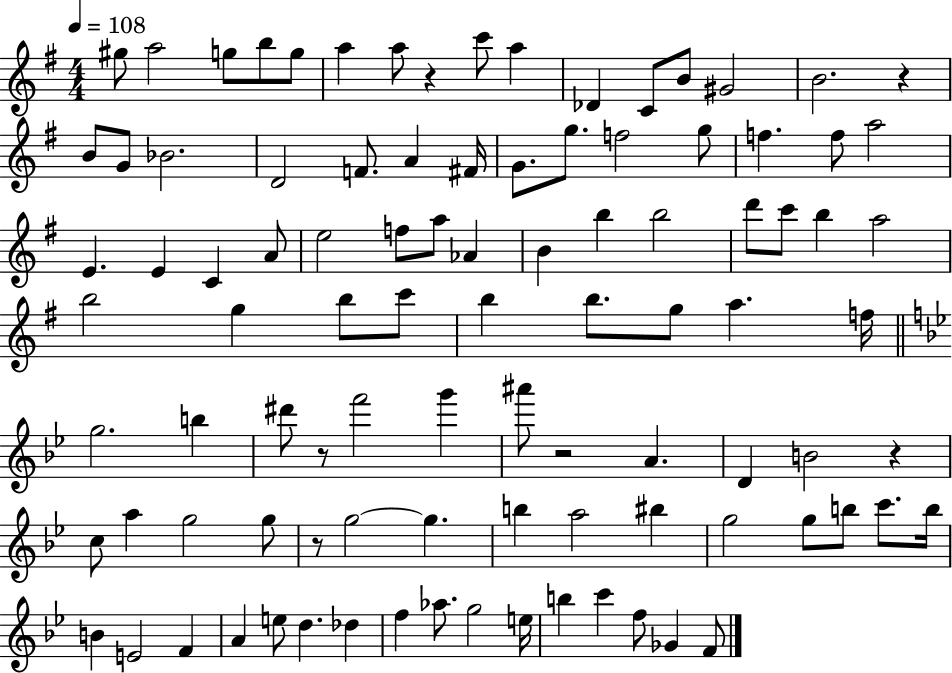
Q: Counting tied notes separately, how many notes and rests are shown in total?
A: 97